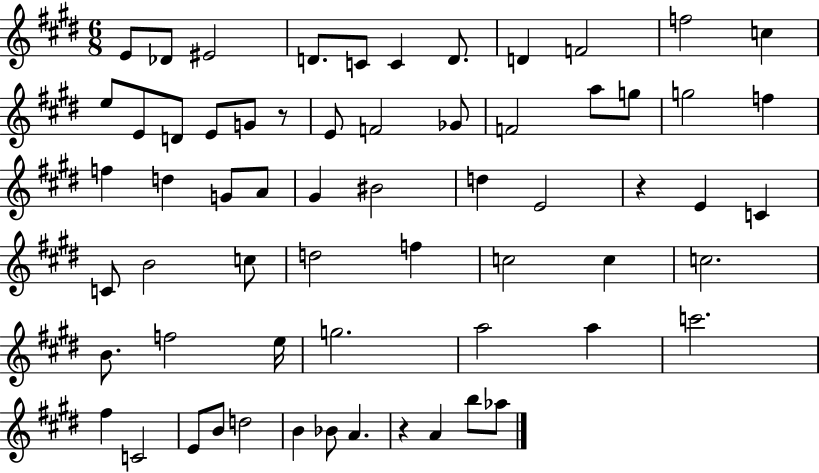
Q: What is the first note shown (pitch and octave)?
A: E4